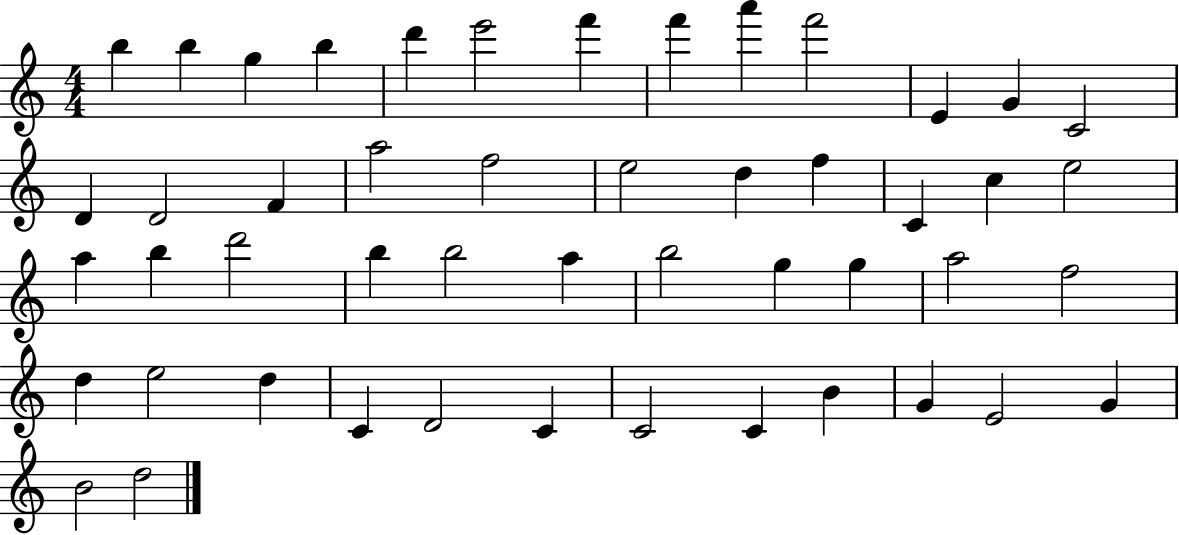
{
  \clef treble
  \numericTimeSignature
  \time 4/4
  \key c \major
  b''4 b''4 g''4 b''4 | d'''4 e'''2 f'''4 | f'''4 a'''4 f'''2 | e'4 g'4 c'2 | \break d'4 d'2 f'4 | a''2 f''2 | e''2 d''4 f''4 | c'4 c''4 e''2 | \break a''4 b''4 d'''2 | b''4 b''2 a''4 | b''2 g''4 g''4 | a''2 f''2 | \break d''4 e''2 d''4 | c'4 d'2 c'4 | c'2 c'4 b'4 | g'4 e'2 g'4 | \break b'2 d''2 | \bar "|."
}